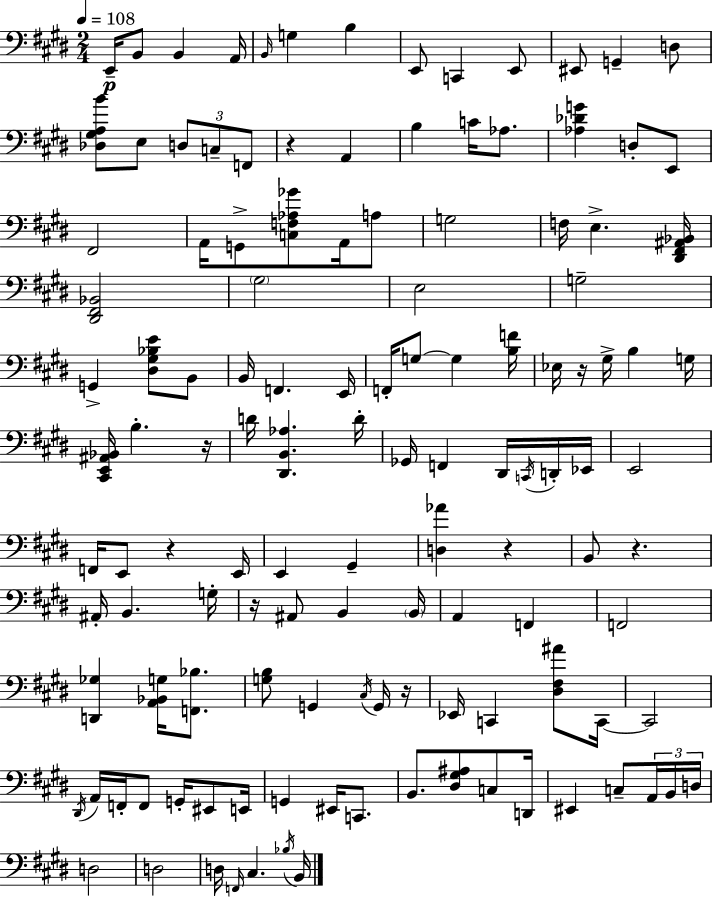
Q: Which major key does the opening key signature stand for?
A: E major